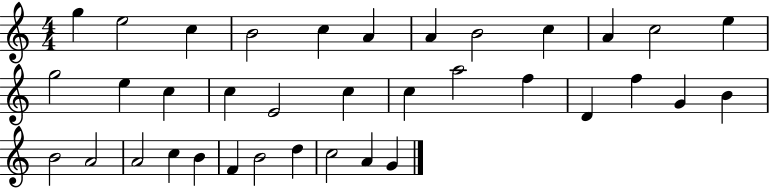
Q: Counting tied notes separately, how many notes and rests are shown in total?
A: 36